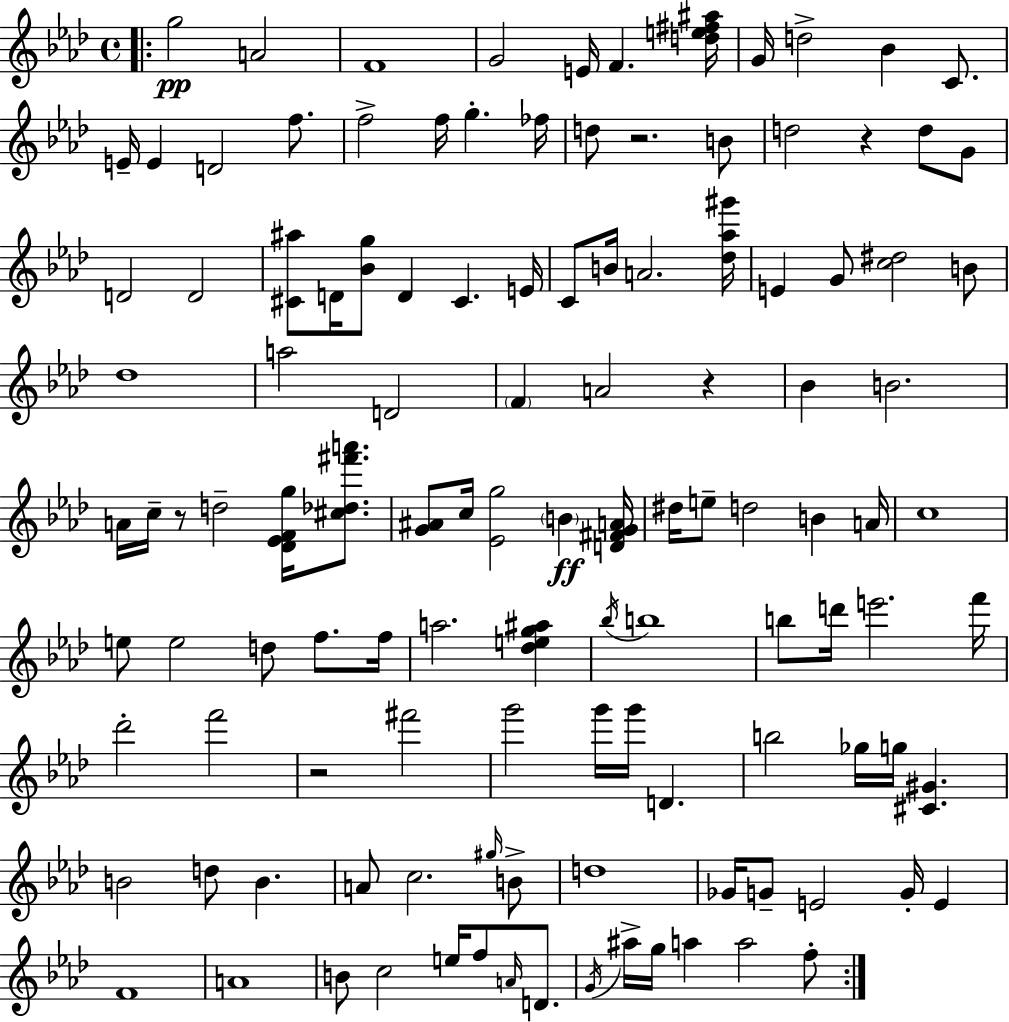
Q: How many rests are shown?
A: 5